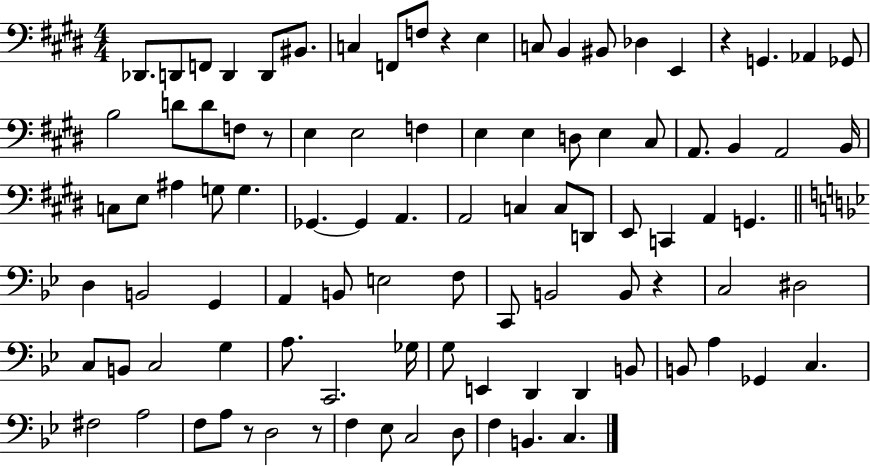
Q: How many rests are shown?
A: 6